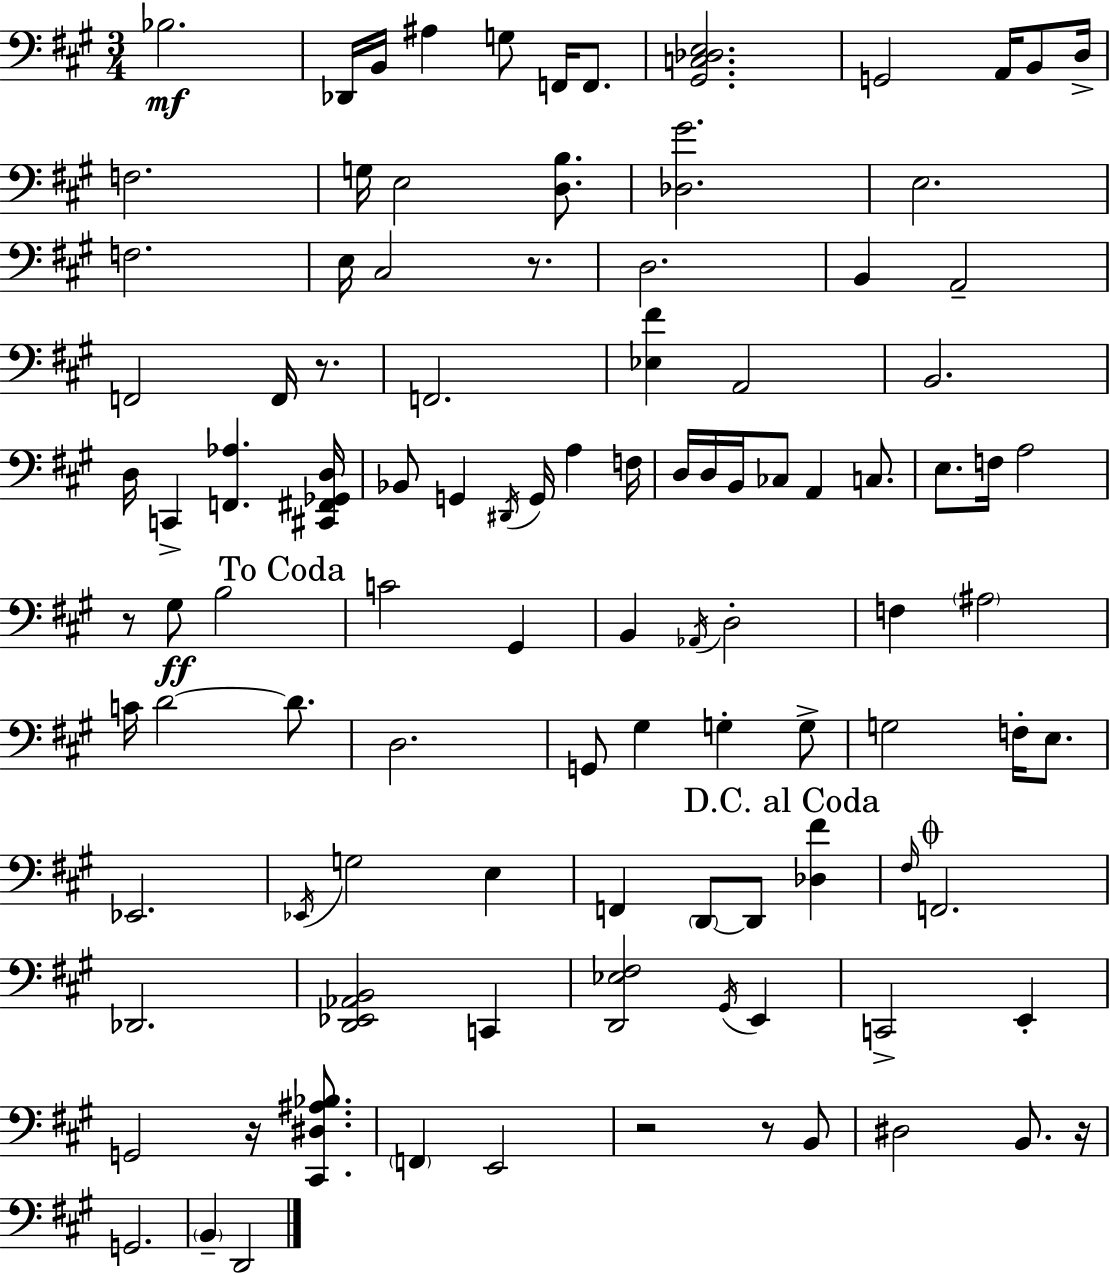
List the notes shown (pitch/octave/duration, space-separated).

Bb3/h. Db2/s B2/s A#3/q G3/e F2/s F2/e. [G#2,C3,Db3,E3]/h. G2/h A2/s B2/e D3/s F3/h. G3/s E3/h [D3,B3]/e. [Db3,G#4]/h. E3/h. F3/h. E3/s C#3/h R/e. D3/h. B2/q A2/h F2/h F2/s R/e. F2/h. [Eb3,F#4]/q A2/h B2/h. D3/s C2/q [F2,Ab3]/q. [C#2,F#2,Gb2,D3]/s Bb2/e G2/q {D#2/s} G2/s A3/q F3/s D3/s D3/s B2/s Cb3/e A2/q C3/e. E3/e. F3/s A3/h R/e G#3/e B3/h C4/h G#2/q B2/q {Ab2/s} D3/h F3/q A#3/h C4/s D4/h D4/e. D3/h. G2/e G#3/q G3/q G3/e G3/h F3/s E3/e. Eb2/h. {Eb2/s} G3/h E3/q F2/q D2/e D2/e [Db3,F#4]/q {F#3/s} F2/h. Db2/h. [D2,Eb2,Ab2,B2]/h C2/q [D2,Eb3,F#3]/h {G#2/s} E2/q C2/h E2/q G2/h R/s [C#2,D#3,A#3,Bb3]/e. F2/q E2/h R/h R/e B2/e D#3/h B2/e. R/s G2/h. B2/q D2/h